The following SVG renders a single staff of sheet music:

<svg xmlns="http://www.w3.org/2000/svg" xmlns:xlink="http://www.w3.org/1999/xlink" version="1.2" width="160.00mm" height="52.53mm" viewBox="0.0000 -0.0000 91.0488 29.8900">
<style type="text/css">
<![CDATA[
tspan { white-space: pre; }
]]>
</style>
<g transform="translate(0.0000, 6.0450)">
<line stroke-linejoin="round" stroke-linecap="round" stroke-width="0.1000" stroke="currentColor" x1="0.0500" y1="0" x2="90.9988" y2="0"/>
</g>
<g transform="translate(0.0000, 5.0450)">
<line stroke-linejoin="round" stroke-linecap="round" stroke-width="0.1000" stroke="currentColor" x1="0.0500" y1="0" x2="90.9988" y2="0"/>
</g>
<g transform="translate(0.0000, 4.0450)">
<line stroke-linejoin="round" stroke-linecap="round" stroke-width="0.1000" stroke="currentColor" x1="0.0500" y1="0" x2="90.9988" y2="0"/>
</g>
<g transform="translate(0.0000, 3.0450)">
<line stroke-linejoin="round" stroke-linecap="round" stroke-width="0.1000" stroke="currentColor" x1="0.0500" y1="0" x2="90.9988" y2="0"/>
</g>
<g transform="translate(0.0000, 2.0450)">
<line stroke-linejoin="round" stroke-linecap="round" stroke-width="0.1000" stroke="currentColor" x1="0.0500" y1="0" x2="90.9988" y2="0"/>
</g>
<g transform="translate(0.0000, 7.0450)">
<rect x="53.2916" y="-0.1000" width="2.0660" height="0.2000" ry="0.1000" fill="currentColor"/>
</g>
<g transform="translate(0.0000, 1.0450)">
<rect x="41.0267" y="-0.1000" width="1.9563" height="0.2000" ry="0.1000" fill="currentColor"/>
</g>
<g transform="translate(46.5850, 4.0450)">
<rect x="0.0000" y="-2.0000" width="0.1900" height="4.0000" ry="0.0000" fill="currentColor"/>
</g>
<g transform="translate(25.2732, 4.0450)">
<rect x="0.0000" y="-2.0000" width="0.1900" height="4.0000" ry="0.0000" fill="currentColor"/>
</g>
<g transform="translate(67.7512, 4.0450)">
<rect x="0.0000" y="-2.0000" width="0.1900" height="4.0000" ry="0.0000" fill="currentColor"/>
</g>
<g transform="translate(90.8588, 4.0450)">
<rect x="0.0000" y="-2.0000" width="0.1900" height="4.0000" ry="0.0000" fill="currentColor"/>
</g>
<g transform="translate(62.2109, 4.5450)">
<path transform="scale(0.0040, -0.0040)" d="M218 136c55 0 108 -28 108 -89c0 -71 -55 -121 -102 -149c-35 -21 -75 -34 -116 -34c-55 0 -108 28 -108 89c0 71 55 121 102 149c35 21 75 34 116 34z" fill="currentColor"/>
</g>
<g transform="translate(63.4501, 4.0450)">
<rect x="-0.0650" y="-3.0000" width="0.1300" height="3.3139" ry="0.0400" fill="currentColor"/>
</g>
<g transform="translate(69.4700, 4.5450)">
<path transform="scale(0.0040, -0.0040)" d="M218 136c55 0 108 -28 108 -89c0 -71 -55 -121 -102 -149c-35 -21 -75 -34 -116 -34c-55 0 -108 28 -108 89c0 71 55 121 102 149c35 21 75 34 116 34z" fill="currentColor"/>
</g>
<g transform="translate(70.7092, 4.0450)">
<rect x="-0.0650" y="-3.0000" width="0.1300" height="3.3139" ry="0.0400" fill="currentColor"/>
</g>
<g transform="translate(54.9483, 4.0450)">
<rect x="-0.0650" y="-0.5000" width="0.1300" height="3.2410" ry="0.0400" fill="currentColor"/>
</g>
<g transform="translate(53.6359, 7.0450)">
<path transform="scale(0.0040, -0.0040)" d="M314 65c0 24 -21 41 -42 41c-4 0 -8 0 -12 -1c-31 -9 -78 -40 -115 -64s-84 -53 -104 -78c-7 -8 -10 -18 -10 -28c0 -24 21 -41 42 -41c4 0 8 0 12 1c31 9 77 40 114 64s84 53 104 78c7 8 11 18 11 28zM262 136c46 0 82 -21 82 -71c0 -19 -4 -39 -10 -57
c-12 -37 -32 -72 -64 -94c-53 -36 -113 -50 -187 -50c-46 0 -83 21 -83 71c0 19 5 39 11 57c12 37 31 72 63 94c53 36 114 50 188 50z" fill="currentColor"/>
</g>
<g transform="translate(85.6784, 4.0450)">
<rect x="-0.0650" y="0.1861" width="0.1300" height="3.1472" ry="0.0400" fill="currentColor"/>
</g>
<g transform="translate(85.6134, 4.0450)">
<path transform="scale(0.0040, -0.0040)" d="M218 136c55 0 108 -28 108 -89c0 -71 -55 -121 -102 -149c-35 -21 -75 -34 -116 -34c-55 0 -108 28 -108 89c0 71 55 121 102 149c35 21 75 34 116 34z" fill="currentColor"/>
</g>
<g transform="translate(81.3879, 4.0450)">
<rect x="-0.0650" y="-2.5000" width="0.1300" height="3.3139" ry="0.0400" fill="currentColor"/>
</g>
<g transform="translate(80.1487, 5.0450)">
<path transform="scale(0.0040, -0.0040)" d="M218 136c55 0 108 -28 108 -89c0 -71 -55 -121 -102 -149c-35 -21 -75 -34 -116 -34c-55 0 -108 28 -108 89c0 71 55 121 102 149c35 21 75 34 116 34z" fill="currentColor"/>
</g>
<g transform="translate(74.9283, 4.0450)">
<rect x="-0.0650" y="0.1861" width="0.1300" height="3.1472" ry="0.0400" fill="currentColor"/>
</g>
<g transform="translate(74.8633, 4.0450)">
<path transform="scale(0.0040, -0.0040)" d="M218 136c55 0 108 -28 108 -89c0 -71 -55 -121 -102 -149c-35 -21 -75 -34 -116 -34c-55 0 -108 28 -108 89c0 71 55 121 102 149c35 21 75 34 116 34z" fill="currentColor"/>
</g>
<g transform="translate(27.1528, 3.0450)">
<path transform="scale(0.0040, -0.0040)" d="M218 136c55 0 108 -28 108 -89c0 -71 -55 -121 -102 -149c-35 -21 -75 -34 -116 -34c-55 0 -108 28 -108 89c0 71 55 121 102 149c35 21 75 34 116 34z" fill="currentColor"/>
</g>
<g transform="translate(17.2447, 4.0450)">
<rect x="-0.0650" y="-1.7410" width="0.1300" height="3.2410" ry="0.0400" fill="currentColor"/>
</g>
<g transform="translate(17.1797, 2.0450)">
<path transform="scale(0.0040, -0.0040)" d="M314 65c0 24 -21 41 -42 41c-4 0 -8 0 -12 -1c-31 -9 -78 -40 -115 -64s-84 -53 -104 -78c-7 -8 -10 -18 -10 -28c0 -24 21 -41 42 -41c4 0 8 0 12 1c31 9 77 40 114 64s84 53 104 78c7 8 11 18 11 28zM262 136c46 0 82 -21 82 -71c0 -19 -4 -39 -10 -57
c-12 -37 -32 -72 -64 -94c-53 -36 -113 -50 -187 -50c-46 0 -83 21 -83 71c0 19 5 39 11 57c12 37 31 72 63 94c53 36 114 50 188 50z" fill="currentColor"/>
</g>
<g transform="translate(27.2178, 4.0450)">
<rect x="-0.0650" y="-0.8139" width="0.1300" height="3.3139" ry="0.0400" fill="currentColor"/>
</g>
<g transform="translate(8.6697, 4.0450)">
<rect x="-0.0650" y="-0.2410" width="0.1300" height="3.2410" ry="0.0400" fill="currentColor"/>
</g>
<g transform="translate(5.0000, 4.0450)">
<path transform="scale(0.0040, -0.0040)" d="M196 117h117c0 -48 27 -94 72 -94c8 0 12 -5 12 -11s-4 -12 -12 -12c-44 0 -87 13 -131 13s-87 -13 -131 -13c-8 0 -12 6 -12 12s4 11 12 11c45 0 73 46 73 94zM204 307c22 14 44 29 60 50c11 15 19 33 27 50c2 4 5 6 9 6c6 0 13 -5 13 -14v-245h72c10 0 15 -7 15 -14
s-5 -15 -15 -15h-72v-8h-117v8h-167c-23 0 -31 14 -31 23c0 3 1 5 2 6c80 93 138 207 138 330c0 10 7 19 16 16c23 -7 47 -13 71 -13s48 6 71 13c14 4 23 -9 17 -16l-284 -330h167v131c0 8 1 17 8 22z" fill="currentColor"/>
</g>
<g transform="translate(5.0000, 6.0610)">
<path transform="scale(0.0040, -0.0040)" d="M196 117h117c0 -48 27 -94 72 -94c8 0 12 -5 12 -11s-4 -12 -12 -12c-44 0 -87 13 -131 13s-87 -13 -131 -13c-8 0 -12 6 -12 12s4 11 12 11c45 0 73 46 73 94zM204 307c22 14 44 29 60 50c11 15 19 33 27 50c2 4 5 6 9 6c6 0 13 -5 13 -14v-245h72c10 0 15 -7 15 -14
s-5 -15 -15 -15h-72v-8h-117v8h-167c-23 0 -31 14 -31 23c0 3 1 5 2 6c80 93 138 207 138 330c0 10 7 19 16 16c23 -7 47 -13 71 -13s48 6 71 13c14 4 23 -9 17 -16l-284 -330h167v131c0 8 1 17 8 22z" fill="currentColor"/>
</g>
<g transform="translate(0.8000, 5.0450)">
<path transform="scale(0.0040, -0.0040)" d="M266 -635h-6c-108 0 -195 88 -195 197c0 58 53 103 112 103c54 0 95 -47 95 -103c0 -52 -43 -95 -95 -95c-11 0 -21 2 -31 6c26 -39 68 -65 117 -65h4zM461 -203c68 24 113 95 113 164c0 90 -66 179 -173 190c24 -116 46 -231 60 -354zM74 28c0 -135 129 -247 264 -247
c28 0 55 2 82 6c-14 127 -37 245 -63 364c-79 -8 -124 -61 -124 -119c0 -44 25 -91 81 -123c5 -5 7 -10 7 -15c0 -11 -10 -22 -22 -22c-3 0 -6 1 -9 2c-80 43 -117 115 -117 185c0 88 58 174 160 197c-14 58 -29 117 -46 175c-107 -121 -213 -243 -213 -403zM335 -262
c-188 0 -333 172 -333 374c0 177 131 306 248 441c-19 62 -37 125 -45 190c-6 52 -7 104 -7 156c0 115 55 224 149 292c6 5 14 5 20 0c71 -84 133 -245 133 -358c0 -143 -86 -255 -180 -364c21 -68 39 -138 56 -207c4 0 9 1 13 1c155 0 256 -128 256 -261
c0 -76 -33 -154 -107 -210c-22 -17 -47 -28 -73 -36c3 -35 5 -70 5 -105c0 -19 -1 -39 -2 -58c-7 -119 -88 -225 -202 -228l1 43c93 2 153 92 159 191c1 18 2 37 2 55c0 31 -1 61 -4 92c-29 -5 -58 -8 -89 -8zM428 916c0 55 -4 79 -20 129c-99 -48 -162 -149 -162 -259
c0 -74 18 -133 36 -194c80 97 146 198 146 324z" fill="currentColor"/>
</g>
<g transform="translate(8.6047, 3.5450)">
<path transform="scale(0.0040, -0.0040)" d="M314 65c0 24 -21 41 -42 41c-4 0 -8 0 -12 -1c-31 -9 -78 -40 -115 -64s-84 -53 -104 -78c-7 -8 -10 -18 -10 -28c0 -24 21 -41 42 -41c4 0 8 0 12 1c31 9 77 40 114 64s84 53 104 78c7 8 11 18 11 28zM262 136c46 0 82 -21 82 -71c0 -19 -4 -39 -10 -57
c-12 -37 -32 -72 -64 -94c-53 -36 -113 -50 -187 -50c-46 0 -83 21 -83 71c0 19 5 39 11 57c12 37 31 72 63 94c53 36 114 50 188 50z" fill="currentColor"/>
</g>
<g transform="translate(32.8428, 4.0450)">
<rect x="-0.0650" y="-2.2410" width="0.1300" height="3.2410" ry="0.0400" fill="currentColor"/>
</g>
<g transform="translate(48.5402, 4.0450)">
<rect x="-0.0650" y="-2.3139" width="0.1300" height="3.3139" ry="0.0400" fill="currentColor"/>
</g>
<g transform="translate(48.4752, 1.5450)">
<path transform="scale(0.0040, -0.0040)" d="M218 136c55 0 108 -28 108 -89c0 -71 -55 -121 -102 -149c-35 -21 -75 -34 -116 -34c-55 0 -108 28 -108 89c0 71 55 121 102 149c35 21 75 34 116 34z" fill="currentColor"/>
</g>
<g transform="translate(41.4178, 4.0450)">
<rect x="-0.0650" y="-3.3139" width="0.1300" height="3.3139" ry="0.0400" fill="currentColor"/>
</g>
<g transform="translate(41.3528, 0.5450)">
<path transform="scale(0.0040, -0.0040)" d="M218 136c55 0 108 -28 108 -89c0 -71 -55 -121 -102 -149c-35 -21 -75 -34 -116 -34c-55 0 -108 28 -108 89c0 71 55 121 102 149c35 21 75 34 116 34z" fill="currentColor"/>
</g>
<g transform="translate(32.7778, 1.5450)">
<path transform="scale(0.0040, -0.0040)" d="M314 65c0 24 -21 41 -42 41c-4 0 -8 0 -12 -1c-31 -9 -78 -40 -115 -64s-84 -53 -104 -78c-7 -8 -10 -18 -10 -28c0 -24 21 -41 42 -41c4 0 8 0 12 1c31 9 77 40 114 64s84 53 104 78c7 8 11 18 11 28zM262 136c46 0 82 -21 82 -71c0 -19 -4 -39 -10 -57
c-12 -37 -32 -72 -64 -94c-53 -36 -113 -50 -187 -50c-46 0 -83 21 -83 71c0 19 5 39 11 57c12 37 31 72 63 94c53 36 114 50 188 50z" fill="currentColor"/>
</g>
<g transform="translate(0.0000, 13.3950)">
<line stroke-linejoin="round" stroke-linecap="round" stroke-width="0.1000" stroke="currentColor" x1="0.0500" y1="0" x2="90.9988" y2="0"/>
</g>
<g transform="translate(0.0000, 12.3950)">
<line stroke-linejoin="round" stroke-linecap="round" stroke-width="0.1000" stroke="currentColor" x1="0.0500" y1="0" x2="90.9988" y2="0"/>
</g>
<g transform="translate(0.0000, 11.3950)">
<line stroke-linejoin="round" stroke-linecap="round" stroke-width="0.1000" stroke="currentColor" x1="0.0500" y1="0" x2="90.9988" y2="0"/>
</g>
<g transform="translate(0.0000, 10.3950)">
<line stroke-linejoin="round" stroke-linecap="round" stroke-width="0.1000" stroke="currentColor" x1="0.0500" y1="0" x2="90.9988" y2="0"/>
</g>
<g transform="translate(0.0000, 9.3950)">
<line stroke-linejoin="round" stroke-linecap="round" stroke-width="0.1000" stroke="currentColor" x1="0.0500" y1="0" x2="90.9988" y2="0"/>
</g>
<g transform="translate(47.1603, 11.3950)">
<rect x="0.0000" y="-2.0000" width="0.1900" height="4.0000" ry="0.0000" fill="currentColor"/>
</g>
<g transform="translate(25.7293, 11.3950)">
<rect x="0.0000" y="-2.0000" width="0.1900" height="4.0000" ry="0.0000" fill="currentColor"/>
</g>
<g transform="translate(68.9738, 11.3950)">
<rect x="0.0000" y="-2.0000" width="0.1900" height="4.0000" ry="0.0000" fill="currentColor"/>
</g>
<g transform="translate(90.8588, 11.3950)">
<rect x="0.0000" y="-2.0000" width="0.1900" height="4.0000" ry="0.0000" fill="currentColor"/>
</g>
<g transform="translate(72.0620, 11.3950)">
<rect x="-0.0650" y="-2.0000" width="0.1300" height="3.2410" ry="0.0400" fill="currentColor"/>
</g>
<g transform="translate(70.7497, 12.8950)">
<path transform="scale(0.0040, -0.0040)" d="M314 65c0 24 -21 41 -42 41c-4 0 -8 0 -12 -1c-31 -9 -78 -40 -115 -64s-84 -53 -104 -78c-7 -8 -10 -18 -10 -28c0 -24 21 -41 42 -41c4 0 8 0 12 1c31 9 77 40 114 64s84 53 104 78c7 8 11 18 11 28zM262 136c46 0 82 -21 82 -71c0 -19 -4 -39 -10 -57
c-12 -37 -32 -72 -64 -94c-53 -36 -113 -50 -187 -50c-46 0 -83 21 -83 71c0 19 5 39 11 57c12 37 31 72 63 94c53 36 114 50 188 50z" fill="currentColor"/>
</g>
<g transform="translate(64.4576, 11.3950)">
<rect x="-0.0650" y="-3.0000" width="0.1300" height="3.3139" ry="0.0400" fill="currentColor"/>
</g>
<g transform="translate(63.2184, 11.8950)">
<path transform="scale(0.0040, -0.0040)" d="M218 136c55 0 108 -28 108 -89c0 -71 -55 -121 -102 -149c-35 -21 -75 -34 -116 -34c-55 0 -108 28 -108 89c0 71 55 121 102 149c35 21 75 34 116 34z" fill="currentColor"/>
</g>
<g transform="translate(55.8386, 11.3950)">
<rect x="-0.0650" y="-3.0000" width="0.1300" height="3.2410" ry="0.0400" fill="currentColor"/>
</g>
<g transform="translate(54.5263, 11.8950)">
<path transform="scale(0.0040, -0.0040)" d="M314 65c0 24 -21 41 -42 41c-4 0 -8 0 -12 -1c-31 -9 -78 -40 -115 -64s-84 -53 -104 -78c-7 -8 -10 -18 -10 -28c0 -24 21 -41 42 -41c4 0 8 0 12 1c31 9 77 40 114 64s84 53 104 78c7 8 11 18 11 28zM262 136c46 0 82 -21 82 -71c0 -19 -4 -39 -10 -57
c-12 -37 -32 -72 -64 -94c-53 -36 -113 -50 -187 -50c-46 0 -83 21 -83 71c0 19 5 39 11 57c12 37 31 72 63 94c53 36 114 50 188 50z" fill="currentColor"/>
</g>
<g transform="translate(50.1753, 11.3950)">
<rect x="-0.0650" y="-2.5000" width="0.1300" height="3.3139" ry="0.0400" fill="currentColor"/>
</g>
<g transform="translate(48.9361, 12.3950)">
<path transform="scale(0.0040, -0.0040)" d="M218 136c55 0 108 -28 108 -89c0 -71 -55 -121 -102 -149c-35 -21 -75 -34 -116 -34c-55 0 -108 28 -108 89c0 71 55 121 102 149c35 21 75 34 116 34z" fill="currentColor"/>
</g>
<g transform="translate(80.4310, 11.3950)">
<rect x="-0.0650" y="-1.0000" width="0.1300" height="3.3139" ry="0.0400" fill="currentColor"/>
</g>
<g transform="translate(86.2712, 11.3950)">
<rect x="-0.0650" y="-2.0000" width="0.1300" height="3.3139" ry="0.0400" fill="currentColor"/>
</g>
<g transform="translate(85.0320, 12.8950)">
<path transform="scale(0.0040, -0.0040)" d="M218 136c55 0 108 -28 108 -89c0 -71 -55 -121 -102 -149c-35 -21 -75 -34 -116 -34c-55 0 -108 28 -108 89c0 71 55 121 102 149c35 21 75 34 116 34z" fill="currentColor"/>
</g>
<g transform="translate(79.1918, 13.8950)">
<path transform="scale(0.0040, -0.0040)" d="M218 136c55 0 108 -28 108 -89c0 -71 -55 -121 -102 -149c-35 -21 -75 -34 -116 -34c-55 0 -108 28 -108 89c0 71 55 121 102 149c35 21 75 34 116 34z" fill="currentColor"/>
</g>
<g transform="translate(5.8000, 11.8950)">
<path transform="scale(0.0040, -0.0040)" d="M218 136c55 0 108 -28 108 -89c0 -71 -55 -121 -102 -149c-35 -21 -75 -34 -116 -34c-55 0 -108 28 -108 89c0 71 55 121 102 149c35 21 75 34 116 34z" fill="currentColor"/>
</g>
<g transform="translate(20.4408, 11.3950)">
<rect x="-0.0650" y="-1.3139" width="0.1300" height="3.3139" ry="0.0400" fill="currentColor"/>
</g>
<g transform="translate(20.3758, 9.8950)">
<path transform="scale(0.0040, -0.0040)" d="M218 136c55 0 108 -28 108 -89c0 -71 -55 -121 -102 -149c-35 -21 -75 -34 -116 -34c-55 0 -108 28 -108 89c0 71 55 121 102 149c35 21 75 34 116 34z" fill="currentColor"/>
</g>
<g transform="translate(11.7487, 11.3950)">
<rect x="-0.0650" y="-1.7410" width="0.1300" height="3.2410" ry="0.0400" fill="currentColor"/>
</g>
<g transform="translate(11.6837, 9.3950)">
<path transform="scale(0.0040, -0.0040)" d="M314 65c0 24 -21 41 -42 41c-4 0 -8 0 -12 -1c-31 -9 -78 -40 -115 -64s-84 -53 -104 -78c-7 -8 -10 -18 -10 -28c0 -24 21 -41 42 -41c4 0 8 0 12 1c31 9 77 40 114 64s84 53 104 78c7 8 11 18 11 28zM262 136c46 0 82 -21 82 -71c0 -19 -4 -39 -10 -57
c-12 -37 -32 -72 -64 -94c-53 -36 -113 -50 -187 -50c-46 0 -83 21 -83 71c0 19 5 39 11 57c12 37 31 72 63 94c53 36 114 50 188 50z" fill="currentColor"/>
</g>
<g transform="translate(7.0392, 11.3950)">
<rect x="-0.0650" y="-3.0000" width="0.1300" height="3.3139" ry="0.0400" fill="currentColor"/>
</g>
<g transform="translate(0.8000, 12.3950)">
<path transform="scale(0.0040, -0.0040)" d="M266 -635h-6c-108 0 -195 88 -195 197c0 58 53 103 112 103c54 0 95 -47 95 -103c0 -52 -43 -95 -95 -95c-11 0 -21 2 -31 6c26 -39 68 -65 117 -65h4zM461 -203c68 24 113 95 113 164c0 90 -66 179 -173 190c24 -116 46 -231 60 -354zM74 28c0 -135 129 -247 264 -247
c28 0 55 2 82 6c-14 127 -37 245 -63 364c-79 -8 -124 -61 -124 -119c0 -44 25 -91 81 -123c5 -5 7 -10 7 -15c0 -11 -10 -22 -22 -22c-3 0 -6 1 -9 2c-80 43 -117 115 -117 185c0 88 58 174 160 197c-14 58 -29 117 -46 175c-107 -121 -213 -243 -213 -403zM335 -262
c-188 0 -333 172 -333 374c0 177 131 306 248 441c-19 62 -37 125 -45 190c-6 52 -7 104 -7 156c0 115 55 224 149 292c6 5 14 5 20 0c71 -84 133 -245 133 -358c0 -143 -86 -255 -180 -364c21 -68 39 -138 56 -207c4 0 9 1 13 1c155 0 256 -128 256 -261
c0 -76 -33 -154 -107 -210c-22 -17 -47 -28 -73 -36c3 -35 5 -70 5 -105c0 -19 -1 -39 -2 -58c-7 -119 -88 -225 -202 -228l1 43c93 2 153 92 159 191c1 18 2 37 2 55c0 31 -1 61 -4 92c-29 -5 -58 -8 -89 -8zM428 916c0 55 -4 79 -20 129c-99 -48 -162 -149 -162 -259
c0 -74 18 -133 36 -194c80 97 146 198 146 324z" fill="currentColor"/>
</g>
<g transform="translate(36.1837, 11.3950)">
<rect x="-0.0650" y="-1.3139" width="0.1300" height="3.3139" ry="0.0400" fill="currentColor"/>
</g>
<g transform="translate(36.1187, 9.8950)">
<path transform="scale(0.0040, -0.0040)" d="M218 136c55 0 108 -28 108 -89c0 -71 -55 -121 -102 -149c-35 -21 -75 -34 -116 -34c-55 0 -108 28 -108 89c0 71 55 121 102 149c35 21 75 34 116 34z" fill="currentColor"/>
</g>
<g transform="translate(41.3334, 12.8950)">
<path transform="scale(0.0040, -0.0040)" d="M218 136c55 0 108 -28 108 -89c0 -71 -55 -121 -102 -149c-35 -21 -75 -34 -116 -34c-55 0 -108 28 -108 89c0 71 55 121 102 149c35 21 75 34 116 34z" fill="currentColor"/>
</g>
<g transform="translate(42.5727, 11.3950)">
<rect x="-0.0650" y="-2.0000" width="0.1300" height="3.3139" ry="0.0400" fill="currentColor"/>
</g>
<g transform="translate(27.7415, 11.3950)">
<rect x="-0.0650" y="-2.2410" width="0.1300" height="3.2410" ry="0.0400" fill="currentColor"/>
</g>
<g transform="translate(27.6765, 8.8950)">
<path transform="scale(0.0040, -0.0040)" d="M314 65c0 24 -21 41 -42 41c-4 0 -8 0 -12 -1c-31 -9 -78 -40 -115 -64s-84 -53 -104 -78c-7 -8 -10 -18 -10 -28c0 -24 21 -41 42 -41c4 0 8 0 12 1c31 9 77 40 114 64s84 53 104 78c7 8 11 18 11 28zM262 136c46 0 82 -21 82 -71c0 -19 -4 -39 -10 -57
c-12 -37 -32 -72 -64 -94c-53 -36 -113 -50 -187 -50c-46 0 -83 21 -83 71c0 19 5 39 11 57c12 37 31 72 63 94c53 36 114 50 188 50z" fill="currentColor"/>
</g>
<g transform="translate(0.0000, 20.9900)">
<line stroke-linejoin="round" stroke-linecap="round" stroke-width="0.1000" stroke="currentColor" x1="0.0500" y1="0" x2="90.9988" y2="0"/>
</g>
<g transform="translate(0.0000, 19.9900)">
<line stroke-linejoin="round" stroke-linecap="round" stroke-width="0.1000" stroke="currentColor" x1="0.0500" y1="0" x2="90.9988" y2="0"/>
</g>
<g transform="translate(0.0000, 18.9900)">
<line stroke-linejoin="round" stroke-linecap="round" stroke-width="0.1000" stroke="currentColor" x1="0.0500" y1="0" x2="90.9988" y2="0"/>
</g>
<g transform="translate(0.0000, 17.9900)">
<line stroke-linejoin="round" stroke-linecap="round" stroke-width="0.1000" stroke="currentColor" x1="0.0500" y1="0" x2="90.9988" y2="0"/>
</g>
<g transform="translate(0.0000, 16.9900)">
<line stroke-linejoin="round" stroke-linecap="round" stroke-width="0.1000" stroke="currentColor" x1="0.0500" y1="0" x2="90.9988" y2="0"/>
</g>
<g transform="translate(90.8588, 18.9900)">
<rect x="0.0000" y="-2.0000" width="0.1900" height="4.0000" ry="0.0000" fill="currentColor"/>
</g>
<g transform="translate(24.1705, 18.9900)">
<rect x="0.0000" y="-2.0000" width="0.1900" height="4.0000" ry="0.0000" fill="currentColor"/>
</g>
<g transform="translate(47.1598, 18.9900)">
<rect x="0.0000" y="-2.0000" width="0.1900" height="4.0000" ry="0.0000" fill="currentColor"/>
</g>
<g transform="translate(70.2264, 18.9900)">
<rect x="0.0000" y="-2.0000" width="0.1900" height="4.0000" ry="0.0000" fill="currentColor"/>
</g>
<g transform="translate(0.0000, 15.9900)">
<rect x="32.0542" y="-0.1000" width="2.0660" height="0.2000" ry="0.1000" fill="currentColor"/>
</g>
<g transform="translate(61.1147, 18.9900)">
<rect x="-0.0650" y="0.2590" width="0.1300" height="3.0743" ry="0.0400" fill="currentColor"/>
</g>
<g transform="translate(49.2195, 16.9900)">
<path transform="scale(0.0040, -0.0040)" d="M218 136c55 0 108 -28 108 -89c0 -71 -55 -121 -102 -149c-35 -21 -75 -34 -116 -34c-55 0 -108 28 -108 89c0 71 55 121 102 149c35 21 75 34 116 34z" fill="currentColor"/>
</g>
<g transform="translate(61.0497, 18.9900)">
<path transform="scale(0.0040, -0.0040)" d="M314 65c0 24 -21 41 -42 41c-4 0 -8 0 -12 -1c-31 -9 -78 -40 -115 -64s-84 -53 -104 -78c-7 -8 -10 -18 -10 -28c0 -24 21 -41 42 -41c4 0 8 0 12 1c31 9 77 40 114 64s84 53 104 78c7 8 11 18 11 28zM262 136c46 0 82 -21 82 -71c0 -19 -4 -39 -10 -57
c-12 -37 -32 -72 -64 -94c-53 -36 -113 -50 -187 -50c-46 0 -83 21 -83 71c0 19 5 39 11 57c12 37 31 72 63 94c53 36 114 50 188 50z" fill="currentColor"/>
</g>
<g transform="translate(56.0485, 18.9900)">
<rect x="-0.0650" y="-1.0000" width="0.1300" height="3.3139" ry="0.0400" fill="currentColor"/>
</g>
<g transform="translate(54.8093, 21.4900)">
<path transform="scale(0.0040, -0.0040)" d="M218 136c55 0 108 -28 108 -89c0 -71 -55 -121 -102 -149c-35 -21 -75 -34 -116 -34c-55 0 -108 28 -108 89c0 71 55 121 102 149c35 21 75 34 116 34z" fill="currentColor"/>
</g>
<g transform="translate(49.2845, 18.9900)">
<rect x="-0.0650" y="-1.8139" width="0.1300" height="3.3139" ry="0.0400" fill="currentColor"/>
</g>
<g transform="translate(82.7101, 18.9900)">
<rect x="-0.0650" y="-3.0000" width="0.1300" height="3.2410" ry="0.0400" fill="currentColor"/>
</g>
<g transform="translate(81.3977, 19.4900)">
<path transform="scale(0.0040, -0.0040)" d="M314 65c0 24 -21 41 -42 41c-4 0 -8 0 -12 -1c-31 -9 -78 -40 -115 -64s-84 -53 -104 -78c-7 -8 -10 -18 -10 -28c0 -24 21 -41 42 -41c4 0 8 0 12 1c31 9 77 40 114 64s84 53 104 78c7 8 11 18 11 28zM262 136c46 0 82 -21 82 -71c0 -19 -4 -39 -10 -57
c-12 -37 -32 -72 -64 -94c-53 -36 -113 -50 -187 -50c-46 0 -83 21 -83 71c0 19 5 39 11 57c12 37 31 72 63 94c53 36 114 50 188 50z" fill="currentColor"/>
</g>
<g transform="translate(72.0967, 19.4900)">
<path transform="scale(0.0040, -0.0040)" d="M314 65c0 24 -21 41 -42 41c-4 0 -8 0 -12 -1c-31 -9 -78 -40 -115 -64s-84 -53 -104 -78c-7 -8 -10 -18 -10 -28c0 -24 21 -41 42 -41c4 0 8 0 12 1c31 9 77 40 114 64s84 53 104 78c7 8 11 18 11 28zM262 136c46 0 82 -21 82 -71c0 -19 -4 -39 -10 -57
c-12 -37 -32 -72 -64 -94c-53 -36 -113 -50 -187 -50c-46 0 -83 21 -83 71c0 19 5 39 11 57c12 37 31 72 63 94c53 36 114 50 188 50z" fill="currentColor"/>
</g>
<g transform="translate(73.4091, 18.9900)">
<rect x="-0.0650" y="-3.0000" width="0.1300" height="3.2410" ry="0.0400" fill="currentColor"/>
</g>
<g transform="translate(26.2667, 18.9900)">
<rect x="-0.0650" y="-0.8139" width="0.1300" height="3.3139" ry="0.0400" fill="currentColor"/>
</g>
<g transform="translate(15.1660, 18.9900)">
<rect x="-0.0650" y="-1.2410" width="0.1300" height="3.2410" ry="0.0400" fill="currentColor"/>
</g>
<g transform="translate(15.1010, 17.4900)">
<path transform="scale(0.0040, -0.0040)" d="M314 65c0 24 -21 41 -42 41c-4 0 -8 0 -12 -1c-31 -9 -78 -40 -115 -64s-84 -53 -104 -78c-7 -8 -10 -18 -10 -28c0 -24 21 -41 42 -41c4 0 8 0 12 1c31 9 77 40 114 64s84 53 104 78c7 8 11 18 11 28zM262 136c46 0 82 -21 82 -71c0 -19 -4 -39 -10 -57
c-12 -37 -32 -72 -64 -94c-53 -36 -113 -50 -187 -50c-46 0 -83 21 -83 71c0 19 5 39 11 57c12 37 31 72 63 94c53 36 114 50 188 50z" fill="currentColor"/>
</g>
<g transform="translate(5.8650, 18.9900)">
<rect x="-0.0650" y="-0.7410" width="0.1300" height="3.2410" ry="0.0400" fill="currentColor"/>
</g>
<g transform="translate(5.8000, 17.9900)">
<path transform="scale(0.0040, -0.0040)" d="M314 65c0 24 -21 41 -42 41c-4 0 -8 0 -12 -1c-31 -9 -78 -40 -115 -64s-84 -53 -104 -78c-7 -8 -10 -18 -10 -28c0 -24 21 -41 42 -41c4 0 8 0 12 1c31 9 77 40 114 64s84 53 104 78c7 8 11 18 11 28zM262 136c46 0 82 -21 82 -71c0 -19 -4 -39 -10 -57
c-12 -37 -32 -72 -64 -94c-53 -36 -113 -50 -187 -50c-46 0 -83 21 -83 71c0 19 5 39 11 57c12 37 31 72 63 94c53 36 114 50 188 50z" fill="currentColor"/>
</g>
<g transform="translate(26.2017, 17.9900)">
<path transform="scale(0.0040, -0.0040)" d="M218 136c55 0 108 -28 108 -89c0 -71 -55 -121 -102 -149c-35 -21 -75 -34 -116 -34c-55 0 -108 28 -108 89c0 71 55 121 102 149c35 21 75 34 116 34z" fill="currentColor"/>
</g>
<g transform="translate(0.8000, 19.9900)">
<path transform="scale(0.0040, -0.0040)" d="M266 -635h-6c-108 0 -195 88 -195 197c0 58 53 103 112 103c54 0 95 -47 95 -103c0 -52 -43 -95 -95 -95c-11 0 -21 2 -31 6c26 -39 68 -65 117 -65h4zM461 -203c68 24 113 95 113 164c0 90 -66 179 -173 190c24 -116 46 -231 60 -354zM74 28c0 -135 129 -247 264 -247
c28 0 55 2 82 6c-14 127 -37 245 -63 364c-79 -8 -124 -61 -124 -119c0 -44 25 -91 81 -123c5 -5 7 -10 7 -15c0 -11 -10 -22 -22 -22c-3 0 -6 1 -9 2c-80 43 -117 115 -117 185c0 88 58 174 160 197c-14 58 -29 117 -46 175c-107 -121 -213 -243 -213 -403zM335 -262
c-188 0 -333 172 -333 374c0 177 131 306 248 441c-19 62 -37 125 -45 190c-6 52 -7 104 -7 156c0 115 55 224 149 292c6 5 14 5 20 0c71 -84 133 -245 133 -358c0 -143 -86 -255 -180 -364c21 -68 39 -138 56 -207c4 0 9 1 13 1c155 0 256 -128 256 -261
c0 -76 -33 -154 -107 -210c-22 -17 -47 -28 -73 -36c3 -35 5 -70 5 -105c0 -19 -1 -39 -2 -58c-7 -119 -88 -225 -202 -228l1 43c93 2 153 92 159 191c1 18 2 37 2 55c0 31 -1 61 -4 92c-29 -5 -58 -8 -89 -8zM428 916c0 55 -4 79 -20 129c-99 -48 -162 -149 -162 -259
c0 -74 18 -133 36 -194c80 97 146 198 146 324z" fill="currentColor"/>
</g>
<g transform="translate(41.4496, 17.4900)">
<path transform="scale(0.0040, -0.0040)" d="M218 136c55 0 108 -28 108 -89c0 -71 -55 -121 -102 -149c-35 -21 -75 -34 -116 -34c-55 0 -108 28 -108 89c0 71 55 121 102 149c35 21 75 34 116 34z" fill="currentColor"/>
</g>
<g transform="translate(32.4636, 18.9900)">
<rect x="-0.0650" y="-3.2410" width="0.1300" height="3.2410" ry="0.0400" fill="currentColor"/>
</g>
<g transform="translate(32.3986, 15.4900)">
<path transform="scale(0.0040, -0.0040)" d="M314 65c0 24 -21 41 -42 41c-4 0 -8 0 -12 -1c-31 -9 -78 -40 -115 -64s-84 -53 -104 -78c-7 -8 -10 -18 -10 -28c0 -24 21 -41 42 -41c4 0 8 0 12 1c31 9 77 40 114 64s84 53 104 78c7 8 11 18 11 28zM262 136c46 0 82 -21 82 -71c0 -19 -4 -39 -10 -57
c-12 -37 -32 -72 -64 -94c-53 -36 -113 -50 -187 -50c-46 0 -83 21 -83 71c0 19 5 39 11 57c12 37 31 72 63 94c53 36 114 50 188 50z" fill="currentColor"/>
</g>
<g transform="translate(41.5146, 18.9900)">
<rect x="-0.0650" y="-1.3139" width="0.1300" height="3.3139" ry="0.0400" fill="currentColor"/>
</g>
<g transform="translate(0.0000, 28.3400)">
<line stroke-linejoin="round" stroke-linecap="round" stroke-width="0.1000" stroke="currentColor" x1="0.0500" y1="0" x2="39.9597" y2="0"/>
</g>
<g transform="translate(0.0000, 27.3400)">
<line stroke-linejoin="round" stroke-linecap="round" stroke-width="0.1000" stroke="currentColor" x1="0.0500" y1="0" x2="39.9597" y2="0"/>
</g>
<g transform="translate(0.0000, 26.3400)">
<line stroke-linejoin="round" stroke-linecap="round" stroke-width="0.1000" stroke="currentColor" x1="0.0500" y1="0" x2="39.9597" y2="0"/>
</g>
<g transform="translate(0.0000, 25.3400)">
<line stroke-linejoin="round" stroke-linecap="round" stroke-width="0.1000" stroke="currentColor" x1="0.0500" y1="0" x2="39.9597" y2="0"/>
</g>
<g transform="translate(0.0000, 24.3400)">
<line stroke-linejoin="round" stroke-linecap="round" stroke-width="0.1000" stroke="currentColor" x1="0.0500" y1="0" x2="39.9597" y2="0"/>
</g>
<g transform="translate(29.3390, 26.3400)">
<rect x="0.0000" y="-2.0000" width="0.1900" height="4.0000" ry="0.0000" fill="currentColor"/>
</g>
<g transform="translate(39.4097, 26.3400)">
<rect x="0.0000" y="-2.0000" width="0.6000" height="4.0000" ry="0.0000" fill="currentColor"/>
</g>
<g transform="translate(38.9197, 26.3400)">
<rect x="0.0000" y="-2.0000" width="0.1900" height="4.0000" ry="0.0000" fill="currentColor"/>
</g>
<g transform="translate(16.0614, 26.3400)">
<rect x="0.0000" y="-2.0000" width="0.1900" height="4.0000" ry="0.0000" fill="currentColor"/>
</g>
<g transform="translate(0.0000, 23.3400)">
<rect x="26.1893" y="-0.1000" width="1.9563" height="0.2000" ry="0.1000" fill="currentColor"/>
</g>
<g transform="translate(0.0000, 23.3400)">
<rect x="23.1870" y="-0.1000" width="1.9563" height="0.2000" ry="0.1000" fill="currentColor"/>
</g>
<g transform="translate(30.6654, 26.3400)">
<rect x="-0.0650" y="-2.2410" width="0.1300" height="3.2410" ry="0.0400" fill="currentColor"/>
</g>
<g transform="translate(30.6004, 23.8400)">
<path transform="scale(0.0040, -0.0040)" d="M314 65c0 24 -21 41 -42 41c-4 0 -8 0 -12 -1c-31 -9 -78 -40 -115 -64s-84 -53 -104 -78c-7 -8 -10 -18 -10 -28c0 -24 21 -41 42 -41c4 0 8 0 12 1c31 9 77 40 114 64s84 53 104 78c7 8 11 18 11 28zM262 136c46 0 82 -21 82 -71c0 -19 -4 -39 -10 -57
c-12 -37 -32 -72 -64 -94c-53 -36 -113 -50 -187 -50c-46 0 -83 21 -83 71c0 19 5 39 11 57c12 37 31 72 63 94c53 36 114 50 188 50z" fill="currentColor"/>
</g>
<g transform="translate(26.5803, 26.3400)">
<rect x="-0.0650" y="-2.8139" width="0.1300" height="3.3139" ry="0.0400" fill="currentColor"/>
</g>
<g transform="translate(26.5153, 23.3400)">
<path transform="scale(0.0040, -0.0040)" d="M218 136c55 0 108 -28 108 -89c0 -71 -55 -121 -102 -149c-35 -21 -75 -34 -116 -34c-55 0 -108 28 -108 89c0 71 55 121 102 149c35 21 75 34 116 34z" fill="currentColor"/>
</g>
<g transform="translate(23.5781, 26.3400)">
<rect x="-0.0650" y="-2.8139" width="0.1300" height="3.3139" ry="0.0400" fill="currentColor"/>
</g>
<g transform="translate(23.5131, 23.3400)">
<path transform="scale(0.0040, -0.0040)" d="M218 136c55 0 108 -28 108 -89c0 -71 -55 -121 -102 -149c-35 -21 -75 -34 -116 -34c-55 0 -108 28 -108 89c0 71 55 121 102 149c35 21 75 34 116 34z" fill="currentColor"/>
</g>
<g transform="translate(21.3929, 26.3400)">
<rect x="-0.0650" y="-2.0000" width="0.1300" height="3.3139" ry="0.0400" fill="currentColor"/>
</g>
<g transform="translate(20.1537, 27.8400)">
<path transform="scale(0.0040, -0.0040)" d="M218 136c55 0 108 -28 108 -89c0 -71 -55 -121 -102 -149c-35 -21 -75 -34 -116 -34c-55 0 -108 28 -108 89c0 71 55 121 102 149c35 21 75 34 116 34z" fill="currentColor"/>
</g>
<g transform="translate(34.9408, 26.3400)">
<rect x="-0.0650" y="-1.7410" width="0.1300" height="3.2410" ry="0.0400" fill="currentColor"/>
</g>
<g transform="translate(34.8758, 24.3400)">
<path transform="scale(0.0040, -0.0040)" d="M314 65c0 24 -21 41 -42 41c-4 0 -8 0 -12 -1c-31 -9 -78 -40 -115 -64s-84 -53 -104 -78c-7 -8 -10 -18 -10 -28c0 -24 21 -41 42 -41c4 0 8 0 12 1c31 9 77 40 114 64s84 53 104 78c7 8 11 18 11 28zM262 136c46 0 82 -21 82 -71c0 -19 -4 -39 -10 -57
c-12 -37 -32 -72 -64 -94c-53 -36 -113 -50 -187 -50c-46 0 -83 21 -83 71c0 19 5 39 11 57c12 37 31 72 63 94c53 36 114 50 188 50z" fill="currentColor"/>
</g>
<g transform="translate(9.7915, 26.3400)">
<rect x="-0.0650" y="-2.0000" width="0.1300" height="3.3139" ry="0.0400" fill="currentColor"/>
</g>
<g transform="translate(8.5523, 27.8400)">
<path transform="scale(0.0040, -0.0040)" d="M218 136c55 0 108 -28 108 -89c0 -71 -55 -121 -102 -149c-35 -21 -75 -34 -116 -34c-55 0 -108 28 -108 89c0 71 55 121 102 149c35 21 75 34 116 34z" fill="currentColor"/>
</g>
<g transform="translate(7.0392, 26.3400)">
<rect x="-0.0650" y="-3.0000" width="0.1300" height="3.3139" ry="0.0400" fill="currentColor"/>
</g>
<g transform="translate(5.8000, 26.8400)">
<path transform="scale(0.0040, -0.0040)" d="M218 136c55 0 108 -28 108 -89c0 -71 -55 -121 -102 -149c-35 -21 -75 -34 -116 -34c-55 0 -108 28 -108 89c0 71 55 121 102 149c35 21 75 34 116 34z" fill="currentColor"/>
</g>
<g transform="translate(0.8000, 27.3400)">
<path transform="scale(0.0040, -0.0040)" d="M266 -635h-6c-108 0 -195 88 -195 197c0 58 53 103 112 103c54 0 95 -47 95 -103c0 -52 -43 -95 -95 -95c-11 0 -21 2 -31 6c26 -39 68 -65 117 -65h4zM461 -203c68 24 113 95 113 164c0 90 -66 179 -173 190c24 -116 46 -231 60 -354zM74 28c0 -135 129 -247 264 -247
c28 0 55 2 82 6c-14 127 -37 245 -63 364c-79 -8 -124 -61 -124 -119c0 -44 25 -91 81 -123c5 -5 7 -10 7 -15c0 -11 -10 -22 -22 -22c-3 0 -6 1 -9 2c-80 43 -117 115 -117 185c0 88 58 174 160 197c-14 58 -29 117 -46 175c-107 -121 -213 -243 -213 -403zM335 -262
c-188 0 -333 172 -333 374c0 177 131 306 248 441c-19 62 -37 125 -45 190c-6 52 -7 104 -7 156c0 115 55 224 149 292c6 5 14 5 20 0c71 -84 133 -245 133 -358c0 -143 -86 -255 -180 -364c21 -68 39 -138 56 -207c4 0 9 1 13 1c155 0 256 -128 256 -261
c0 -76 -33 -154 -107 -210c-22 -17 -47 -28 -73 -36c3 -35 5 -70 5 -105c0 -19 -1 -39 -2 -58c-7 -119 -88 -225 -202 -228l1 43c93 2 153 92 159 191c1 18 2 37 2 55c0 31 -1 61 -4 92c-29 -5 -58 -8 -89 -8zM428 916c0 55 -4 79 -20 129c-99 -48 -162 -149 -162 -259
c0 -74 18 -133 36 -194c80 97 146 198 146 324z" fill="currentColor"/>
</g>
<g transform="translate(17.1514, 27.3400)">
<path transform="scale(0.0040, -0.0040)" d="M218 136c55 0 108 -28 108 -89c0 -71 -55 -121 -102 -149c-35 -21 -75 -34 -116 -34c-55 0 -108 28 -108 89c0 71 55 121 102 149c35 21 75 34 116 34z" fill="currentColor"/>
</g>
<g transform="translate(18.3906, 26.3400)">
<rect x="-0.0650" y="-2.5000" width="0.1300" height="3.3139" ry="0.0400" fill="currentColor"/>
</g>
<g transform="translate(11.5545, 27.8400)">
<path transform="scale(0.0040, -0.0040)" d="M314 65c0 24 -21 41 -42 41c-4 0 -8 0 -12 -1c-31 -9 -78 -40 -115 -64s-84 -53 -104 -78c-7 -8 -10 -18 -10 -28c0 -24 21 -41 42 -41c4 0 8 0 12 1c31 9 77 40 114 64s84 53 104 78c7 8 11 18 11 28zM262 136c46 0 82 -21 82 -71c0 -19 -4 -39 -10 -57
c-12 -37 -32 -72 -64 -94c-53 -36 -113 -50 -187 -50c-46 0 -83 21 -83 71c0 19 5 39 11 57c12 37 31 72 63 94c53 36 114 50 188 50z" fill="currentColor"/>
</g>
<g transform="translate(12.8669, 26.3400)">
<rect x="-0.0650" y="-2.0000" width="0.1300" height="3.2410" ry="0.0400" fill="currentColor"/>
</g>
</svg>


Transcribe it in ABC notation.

X:1
T:
M:4/4
L:1/8
K:C
c4 f4 | d2 g4 b2 | g2 C4 A2 | A2 B2 G2 B2 |
A2 f4 e2 | g4 e2 F2 | G2 A4 A2 | F4 D2 F2 |
d4 e4 | d2 b4 e2 | f2 D2 B4 | A4 A4 |
A2 F2 F4 | G2 F2 a2 a2 | g4 f4 |]